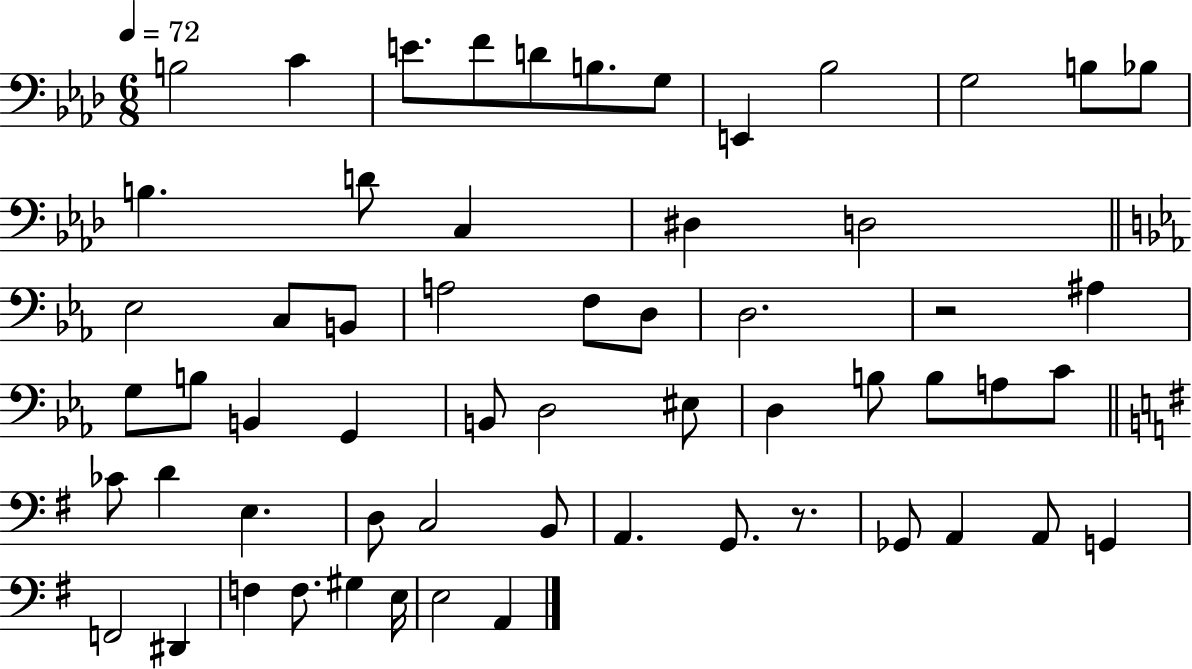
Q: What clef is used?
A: bass